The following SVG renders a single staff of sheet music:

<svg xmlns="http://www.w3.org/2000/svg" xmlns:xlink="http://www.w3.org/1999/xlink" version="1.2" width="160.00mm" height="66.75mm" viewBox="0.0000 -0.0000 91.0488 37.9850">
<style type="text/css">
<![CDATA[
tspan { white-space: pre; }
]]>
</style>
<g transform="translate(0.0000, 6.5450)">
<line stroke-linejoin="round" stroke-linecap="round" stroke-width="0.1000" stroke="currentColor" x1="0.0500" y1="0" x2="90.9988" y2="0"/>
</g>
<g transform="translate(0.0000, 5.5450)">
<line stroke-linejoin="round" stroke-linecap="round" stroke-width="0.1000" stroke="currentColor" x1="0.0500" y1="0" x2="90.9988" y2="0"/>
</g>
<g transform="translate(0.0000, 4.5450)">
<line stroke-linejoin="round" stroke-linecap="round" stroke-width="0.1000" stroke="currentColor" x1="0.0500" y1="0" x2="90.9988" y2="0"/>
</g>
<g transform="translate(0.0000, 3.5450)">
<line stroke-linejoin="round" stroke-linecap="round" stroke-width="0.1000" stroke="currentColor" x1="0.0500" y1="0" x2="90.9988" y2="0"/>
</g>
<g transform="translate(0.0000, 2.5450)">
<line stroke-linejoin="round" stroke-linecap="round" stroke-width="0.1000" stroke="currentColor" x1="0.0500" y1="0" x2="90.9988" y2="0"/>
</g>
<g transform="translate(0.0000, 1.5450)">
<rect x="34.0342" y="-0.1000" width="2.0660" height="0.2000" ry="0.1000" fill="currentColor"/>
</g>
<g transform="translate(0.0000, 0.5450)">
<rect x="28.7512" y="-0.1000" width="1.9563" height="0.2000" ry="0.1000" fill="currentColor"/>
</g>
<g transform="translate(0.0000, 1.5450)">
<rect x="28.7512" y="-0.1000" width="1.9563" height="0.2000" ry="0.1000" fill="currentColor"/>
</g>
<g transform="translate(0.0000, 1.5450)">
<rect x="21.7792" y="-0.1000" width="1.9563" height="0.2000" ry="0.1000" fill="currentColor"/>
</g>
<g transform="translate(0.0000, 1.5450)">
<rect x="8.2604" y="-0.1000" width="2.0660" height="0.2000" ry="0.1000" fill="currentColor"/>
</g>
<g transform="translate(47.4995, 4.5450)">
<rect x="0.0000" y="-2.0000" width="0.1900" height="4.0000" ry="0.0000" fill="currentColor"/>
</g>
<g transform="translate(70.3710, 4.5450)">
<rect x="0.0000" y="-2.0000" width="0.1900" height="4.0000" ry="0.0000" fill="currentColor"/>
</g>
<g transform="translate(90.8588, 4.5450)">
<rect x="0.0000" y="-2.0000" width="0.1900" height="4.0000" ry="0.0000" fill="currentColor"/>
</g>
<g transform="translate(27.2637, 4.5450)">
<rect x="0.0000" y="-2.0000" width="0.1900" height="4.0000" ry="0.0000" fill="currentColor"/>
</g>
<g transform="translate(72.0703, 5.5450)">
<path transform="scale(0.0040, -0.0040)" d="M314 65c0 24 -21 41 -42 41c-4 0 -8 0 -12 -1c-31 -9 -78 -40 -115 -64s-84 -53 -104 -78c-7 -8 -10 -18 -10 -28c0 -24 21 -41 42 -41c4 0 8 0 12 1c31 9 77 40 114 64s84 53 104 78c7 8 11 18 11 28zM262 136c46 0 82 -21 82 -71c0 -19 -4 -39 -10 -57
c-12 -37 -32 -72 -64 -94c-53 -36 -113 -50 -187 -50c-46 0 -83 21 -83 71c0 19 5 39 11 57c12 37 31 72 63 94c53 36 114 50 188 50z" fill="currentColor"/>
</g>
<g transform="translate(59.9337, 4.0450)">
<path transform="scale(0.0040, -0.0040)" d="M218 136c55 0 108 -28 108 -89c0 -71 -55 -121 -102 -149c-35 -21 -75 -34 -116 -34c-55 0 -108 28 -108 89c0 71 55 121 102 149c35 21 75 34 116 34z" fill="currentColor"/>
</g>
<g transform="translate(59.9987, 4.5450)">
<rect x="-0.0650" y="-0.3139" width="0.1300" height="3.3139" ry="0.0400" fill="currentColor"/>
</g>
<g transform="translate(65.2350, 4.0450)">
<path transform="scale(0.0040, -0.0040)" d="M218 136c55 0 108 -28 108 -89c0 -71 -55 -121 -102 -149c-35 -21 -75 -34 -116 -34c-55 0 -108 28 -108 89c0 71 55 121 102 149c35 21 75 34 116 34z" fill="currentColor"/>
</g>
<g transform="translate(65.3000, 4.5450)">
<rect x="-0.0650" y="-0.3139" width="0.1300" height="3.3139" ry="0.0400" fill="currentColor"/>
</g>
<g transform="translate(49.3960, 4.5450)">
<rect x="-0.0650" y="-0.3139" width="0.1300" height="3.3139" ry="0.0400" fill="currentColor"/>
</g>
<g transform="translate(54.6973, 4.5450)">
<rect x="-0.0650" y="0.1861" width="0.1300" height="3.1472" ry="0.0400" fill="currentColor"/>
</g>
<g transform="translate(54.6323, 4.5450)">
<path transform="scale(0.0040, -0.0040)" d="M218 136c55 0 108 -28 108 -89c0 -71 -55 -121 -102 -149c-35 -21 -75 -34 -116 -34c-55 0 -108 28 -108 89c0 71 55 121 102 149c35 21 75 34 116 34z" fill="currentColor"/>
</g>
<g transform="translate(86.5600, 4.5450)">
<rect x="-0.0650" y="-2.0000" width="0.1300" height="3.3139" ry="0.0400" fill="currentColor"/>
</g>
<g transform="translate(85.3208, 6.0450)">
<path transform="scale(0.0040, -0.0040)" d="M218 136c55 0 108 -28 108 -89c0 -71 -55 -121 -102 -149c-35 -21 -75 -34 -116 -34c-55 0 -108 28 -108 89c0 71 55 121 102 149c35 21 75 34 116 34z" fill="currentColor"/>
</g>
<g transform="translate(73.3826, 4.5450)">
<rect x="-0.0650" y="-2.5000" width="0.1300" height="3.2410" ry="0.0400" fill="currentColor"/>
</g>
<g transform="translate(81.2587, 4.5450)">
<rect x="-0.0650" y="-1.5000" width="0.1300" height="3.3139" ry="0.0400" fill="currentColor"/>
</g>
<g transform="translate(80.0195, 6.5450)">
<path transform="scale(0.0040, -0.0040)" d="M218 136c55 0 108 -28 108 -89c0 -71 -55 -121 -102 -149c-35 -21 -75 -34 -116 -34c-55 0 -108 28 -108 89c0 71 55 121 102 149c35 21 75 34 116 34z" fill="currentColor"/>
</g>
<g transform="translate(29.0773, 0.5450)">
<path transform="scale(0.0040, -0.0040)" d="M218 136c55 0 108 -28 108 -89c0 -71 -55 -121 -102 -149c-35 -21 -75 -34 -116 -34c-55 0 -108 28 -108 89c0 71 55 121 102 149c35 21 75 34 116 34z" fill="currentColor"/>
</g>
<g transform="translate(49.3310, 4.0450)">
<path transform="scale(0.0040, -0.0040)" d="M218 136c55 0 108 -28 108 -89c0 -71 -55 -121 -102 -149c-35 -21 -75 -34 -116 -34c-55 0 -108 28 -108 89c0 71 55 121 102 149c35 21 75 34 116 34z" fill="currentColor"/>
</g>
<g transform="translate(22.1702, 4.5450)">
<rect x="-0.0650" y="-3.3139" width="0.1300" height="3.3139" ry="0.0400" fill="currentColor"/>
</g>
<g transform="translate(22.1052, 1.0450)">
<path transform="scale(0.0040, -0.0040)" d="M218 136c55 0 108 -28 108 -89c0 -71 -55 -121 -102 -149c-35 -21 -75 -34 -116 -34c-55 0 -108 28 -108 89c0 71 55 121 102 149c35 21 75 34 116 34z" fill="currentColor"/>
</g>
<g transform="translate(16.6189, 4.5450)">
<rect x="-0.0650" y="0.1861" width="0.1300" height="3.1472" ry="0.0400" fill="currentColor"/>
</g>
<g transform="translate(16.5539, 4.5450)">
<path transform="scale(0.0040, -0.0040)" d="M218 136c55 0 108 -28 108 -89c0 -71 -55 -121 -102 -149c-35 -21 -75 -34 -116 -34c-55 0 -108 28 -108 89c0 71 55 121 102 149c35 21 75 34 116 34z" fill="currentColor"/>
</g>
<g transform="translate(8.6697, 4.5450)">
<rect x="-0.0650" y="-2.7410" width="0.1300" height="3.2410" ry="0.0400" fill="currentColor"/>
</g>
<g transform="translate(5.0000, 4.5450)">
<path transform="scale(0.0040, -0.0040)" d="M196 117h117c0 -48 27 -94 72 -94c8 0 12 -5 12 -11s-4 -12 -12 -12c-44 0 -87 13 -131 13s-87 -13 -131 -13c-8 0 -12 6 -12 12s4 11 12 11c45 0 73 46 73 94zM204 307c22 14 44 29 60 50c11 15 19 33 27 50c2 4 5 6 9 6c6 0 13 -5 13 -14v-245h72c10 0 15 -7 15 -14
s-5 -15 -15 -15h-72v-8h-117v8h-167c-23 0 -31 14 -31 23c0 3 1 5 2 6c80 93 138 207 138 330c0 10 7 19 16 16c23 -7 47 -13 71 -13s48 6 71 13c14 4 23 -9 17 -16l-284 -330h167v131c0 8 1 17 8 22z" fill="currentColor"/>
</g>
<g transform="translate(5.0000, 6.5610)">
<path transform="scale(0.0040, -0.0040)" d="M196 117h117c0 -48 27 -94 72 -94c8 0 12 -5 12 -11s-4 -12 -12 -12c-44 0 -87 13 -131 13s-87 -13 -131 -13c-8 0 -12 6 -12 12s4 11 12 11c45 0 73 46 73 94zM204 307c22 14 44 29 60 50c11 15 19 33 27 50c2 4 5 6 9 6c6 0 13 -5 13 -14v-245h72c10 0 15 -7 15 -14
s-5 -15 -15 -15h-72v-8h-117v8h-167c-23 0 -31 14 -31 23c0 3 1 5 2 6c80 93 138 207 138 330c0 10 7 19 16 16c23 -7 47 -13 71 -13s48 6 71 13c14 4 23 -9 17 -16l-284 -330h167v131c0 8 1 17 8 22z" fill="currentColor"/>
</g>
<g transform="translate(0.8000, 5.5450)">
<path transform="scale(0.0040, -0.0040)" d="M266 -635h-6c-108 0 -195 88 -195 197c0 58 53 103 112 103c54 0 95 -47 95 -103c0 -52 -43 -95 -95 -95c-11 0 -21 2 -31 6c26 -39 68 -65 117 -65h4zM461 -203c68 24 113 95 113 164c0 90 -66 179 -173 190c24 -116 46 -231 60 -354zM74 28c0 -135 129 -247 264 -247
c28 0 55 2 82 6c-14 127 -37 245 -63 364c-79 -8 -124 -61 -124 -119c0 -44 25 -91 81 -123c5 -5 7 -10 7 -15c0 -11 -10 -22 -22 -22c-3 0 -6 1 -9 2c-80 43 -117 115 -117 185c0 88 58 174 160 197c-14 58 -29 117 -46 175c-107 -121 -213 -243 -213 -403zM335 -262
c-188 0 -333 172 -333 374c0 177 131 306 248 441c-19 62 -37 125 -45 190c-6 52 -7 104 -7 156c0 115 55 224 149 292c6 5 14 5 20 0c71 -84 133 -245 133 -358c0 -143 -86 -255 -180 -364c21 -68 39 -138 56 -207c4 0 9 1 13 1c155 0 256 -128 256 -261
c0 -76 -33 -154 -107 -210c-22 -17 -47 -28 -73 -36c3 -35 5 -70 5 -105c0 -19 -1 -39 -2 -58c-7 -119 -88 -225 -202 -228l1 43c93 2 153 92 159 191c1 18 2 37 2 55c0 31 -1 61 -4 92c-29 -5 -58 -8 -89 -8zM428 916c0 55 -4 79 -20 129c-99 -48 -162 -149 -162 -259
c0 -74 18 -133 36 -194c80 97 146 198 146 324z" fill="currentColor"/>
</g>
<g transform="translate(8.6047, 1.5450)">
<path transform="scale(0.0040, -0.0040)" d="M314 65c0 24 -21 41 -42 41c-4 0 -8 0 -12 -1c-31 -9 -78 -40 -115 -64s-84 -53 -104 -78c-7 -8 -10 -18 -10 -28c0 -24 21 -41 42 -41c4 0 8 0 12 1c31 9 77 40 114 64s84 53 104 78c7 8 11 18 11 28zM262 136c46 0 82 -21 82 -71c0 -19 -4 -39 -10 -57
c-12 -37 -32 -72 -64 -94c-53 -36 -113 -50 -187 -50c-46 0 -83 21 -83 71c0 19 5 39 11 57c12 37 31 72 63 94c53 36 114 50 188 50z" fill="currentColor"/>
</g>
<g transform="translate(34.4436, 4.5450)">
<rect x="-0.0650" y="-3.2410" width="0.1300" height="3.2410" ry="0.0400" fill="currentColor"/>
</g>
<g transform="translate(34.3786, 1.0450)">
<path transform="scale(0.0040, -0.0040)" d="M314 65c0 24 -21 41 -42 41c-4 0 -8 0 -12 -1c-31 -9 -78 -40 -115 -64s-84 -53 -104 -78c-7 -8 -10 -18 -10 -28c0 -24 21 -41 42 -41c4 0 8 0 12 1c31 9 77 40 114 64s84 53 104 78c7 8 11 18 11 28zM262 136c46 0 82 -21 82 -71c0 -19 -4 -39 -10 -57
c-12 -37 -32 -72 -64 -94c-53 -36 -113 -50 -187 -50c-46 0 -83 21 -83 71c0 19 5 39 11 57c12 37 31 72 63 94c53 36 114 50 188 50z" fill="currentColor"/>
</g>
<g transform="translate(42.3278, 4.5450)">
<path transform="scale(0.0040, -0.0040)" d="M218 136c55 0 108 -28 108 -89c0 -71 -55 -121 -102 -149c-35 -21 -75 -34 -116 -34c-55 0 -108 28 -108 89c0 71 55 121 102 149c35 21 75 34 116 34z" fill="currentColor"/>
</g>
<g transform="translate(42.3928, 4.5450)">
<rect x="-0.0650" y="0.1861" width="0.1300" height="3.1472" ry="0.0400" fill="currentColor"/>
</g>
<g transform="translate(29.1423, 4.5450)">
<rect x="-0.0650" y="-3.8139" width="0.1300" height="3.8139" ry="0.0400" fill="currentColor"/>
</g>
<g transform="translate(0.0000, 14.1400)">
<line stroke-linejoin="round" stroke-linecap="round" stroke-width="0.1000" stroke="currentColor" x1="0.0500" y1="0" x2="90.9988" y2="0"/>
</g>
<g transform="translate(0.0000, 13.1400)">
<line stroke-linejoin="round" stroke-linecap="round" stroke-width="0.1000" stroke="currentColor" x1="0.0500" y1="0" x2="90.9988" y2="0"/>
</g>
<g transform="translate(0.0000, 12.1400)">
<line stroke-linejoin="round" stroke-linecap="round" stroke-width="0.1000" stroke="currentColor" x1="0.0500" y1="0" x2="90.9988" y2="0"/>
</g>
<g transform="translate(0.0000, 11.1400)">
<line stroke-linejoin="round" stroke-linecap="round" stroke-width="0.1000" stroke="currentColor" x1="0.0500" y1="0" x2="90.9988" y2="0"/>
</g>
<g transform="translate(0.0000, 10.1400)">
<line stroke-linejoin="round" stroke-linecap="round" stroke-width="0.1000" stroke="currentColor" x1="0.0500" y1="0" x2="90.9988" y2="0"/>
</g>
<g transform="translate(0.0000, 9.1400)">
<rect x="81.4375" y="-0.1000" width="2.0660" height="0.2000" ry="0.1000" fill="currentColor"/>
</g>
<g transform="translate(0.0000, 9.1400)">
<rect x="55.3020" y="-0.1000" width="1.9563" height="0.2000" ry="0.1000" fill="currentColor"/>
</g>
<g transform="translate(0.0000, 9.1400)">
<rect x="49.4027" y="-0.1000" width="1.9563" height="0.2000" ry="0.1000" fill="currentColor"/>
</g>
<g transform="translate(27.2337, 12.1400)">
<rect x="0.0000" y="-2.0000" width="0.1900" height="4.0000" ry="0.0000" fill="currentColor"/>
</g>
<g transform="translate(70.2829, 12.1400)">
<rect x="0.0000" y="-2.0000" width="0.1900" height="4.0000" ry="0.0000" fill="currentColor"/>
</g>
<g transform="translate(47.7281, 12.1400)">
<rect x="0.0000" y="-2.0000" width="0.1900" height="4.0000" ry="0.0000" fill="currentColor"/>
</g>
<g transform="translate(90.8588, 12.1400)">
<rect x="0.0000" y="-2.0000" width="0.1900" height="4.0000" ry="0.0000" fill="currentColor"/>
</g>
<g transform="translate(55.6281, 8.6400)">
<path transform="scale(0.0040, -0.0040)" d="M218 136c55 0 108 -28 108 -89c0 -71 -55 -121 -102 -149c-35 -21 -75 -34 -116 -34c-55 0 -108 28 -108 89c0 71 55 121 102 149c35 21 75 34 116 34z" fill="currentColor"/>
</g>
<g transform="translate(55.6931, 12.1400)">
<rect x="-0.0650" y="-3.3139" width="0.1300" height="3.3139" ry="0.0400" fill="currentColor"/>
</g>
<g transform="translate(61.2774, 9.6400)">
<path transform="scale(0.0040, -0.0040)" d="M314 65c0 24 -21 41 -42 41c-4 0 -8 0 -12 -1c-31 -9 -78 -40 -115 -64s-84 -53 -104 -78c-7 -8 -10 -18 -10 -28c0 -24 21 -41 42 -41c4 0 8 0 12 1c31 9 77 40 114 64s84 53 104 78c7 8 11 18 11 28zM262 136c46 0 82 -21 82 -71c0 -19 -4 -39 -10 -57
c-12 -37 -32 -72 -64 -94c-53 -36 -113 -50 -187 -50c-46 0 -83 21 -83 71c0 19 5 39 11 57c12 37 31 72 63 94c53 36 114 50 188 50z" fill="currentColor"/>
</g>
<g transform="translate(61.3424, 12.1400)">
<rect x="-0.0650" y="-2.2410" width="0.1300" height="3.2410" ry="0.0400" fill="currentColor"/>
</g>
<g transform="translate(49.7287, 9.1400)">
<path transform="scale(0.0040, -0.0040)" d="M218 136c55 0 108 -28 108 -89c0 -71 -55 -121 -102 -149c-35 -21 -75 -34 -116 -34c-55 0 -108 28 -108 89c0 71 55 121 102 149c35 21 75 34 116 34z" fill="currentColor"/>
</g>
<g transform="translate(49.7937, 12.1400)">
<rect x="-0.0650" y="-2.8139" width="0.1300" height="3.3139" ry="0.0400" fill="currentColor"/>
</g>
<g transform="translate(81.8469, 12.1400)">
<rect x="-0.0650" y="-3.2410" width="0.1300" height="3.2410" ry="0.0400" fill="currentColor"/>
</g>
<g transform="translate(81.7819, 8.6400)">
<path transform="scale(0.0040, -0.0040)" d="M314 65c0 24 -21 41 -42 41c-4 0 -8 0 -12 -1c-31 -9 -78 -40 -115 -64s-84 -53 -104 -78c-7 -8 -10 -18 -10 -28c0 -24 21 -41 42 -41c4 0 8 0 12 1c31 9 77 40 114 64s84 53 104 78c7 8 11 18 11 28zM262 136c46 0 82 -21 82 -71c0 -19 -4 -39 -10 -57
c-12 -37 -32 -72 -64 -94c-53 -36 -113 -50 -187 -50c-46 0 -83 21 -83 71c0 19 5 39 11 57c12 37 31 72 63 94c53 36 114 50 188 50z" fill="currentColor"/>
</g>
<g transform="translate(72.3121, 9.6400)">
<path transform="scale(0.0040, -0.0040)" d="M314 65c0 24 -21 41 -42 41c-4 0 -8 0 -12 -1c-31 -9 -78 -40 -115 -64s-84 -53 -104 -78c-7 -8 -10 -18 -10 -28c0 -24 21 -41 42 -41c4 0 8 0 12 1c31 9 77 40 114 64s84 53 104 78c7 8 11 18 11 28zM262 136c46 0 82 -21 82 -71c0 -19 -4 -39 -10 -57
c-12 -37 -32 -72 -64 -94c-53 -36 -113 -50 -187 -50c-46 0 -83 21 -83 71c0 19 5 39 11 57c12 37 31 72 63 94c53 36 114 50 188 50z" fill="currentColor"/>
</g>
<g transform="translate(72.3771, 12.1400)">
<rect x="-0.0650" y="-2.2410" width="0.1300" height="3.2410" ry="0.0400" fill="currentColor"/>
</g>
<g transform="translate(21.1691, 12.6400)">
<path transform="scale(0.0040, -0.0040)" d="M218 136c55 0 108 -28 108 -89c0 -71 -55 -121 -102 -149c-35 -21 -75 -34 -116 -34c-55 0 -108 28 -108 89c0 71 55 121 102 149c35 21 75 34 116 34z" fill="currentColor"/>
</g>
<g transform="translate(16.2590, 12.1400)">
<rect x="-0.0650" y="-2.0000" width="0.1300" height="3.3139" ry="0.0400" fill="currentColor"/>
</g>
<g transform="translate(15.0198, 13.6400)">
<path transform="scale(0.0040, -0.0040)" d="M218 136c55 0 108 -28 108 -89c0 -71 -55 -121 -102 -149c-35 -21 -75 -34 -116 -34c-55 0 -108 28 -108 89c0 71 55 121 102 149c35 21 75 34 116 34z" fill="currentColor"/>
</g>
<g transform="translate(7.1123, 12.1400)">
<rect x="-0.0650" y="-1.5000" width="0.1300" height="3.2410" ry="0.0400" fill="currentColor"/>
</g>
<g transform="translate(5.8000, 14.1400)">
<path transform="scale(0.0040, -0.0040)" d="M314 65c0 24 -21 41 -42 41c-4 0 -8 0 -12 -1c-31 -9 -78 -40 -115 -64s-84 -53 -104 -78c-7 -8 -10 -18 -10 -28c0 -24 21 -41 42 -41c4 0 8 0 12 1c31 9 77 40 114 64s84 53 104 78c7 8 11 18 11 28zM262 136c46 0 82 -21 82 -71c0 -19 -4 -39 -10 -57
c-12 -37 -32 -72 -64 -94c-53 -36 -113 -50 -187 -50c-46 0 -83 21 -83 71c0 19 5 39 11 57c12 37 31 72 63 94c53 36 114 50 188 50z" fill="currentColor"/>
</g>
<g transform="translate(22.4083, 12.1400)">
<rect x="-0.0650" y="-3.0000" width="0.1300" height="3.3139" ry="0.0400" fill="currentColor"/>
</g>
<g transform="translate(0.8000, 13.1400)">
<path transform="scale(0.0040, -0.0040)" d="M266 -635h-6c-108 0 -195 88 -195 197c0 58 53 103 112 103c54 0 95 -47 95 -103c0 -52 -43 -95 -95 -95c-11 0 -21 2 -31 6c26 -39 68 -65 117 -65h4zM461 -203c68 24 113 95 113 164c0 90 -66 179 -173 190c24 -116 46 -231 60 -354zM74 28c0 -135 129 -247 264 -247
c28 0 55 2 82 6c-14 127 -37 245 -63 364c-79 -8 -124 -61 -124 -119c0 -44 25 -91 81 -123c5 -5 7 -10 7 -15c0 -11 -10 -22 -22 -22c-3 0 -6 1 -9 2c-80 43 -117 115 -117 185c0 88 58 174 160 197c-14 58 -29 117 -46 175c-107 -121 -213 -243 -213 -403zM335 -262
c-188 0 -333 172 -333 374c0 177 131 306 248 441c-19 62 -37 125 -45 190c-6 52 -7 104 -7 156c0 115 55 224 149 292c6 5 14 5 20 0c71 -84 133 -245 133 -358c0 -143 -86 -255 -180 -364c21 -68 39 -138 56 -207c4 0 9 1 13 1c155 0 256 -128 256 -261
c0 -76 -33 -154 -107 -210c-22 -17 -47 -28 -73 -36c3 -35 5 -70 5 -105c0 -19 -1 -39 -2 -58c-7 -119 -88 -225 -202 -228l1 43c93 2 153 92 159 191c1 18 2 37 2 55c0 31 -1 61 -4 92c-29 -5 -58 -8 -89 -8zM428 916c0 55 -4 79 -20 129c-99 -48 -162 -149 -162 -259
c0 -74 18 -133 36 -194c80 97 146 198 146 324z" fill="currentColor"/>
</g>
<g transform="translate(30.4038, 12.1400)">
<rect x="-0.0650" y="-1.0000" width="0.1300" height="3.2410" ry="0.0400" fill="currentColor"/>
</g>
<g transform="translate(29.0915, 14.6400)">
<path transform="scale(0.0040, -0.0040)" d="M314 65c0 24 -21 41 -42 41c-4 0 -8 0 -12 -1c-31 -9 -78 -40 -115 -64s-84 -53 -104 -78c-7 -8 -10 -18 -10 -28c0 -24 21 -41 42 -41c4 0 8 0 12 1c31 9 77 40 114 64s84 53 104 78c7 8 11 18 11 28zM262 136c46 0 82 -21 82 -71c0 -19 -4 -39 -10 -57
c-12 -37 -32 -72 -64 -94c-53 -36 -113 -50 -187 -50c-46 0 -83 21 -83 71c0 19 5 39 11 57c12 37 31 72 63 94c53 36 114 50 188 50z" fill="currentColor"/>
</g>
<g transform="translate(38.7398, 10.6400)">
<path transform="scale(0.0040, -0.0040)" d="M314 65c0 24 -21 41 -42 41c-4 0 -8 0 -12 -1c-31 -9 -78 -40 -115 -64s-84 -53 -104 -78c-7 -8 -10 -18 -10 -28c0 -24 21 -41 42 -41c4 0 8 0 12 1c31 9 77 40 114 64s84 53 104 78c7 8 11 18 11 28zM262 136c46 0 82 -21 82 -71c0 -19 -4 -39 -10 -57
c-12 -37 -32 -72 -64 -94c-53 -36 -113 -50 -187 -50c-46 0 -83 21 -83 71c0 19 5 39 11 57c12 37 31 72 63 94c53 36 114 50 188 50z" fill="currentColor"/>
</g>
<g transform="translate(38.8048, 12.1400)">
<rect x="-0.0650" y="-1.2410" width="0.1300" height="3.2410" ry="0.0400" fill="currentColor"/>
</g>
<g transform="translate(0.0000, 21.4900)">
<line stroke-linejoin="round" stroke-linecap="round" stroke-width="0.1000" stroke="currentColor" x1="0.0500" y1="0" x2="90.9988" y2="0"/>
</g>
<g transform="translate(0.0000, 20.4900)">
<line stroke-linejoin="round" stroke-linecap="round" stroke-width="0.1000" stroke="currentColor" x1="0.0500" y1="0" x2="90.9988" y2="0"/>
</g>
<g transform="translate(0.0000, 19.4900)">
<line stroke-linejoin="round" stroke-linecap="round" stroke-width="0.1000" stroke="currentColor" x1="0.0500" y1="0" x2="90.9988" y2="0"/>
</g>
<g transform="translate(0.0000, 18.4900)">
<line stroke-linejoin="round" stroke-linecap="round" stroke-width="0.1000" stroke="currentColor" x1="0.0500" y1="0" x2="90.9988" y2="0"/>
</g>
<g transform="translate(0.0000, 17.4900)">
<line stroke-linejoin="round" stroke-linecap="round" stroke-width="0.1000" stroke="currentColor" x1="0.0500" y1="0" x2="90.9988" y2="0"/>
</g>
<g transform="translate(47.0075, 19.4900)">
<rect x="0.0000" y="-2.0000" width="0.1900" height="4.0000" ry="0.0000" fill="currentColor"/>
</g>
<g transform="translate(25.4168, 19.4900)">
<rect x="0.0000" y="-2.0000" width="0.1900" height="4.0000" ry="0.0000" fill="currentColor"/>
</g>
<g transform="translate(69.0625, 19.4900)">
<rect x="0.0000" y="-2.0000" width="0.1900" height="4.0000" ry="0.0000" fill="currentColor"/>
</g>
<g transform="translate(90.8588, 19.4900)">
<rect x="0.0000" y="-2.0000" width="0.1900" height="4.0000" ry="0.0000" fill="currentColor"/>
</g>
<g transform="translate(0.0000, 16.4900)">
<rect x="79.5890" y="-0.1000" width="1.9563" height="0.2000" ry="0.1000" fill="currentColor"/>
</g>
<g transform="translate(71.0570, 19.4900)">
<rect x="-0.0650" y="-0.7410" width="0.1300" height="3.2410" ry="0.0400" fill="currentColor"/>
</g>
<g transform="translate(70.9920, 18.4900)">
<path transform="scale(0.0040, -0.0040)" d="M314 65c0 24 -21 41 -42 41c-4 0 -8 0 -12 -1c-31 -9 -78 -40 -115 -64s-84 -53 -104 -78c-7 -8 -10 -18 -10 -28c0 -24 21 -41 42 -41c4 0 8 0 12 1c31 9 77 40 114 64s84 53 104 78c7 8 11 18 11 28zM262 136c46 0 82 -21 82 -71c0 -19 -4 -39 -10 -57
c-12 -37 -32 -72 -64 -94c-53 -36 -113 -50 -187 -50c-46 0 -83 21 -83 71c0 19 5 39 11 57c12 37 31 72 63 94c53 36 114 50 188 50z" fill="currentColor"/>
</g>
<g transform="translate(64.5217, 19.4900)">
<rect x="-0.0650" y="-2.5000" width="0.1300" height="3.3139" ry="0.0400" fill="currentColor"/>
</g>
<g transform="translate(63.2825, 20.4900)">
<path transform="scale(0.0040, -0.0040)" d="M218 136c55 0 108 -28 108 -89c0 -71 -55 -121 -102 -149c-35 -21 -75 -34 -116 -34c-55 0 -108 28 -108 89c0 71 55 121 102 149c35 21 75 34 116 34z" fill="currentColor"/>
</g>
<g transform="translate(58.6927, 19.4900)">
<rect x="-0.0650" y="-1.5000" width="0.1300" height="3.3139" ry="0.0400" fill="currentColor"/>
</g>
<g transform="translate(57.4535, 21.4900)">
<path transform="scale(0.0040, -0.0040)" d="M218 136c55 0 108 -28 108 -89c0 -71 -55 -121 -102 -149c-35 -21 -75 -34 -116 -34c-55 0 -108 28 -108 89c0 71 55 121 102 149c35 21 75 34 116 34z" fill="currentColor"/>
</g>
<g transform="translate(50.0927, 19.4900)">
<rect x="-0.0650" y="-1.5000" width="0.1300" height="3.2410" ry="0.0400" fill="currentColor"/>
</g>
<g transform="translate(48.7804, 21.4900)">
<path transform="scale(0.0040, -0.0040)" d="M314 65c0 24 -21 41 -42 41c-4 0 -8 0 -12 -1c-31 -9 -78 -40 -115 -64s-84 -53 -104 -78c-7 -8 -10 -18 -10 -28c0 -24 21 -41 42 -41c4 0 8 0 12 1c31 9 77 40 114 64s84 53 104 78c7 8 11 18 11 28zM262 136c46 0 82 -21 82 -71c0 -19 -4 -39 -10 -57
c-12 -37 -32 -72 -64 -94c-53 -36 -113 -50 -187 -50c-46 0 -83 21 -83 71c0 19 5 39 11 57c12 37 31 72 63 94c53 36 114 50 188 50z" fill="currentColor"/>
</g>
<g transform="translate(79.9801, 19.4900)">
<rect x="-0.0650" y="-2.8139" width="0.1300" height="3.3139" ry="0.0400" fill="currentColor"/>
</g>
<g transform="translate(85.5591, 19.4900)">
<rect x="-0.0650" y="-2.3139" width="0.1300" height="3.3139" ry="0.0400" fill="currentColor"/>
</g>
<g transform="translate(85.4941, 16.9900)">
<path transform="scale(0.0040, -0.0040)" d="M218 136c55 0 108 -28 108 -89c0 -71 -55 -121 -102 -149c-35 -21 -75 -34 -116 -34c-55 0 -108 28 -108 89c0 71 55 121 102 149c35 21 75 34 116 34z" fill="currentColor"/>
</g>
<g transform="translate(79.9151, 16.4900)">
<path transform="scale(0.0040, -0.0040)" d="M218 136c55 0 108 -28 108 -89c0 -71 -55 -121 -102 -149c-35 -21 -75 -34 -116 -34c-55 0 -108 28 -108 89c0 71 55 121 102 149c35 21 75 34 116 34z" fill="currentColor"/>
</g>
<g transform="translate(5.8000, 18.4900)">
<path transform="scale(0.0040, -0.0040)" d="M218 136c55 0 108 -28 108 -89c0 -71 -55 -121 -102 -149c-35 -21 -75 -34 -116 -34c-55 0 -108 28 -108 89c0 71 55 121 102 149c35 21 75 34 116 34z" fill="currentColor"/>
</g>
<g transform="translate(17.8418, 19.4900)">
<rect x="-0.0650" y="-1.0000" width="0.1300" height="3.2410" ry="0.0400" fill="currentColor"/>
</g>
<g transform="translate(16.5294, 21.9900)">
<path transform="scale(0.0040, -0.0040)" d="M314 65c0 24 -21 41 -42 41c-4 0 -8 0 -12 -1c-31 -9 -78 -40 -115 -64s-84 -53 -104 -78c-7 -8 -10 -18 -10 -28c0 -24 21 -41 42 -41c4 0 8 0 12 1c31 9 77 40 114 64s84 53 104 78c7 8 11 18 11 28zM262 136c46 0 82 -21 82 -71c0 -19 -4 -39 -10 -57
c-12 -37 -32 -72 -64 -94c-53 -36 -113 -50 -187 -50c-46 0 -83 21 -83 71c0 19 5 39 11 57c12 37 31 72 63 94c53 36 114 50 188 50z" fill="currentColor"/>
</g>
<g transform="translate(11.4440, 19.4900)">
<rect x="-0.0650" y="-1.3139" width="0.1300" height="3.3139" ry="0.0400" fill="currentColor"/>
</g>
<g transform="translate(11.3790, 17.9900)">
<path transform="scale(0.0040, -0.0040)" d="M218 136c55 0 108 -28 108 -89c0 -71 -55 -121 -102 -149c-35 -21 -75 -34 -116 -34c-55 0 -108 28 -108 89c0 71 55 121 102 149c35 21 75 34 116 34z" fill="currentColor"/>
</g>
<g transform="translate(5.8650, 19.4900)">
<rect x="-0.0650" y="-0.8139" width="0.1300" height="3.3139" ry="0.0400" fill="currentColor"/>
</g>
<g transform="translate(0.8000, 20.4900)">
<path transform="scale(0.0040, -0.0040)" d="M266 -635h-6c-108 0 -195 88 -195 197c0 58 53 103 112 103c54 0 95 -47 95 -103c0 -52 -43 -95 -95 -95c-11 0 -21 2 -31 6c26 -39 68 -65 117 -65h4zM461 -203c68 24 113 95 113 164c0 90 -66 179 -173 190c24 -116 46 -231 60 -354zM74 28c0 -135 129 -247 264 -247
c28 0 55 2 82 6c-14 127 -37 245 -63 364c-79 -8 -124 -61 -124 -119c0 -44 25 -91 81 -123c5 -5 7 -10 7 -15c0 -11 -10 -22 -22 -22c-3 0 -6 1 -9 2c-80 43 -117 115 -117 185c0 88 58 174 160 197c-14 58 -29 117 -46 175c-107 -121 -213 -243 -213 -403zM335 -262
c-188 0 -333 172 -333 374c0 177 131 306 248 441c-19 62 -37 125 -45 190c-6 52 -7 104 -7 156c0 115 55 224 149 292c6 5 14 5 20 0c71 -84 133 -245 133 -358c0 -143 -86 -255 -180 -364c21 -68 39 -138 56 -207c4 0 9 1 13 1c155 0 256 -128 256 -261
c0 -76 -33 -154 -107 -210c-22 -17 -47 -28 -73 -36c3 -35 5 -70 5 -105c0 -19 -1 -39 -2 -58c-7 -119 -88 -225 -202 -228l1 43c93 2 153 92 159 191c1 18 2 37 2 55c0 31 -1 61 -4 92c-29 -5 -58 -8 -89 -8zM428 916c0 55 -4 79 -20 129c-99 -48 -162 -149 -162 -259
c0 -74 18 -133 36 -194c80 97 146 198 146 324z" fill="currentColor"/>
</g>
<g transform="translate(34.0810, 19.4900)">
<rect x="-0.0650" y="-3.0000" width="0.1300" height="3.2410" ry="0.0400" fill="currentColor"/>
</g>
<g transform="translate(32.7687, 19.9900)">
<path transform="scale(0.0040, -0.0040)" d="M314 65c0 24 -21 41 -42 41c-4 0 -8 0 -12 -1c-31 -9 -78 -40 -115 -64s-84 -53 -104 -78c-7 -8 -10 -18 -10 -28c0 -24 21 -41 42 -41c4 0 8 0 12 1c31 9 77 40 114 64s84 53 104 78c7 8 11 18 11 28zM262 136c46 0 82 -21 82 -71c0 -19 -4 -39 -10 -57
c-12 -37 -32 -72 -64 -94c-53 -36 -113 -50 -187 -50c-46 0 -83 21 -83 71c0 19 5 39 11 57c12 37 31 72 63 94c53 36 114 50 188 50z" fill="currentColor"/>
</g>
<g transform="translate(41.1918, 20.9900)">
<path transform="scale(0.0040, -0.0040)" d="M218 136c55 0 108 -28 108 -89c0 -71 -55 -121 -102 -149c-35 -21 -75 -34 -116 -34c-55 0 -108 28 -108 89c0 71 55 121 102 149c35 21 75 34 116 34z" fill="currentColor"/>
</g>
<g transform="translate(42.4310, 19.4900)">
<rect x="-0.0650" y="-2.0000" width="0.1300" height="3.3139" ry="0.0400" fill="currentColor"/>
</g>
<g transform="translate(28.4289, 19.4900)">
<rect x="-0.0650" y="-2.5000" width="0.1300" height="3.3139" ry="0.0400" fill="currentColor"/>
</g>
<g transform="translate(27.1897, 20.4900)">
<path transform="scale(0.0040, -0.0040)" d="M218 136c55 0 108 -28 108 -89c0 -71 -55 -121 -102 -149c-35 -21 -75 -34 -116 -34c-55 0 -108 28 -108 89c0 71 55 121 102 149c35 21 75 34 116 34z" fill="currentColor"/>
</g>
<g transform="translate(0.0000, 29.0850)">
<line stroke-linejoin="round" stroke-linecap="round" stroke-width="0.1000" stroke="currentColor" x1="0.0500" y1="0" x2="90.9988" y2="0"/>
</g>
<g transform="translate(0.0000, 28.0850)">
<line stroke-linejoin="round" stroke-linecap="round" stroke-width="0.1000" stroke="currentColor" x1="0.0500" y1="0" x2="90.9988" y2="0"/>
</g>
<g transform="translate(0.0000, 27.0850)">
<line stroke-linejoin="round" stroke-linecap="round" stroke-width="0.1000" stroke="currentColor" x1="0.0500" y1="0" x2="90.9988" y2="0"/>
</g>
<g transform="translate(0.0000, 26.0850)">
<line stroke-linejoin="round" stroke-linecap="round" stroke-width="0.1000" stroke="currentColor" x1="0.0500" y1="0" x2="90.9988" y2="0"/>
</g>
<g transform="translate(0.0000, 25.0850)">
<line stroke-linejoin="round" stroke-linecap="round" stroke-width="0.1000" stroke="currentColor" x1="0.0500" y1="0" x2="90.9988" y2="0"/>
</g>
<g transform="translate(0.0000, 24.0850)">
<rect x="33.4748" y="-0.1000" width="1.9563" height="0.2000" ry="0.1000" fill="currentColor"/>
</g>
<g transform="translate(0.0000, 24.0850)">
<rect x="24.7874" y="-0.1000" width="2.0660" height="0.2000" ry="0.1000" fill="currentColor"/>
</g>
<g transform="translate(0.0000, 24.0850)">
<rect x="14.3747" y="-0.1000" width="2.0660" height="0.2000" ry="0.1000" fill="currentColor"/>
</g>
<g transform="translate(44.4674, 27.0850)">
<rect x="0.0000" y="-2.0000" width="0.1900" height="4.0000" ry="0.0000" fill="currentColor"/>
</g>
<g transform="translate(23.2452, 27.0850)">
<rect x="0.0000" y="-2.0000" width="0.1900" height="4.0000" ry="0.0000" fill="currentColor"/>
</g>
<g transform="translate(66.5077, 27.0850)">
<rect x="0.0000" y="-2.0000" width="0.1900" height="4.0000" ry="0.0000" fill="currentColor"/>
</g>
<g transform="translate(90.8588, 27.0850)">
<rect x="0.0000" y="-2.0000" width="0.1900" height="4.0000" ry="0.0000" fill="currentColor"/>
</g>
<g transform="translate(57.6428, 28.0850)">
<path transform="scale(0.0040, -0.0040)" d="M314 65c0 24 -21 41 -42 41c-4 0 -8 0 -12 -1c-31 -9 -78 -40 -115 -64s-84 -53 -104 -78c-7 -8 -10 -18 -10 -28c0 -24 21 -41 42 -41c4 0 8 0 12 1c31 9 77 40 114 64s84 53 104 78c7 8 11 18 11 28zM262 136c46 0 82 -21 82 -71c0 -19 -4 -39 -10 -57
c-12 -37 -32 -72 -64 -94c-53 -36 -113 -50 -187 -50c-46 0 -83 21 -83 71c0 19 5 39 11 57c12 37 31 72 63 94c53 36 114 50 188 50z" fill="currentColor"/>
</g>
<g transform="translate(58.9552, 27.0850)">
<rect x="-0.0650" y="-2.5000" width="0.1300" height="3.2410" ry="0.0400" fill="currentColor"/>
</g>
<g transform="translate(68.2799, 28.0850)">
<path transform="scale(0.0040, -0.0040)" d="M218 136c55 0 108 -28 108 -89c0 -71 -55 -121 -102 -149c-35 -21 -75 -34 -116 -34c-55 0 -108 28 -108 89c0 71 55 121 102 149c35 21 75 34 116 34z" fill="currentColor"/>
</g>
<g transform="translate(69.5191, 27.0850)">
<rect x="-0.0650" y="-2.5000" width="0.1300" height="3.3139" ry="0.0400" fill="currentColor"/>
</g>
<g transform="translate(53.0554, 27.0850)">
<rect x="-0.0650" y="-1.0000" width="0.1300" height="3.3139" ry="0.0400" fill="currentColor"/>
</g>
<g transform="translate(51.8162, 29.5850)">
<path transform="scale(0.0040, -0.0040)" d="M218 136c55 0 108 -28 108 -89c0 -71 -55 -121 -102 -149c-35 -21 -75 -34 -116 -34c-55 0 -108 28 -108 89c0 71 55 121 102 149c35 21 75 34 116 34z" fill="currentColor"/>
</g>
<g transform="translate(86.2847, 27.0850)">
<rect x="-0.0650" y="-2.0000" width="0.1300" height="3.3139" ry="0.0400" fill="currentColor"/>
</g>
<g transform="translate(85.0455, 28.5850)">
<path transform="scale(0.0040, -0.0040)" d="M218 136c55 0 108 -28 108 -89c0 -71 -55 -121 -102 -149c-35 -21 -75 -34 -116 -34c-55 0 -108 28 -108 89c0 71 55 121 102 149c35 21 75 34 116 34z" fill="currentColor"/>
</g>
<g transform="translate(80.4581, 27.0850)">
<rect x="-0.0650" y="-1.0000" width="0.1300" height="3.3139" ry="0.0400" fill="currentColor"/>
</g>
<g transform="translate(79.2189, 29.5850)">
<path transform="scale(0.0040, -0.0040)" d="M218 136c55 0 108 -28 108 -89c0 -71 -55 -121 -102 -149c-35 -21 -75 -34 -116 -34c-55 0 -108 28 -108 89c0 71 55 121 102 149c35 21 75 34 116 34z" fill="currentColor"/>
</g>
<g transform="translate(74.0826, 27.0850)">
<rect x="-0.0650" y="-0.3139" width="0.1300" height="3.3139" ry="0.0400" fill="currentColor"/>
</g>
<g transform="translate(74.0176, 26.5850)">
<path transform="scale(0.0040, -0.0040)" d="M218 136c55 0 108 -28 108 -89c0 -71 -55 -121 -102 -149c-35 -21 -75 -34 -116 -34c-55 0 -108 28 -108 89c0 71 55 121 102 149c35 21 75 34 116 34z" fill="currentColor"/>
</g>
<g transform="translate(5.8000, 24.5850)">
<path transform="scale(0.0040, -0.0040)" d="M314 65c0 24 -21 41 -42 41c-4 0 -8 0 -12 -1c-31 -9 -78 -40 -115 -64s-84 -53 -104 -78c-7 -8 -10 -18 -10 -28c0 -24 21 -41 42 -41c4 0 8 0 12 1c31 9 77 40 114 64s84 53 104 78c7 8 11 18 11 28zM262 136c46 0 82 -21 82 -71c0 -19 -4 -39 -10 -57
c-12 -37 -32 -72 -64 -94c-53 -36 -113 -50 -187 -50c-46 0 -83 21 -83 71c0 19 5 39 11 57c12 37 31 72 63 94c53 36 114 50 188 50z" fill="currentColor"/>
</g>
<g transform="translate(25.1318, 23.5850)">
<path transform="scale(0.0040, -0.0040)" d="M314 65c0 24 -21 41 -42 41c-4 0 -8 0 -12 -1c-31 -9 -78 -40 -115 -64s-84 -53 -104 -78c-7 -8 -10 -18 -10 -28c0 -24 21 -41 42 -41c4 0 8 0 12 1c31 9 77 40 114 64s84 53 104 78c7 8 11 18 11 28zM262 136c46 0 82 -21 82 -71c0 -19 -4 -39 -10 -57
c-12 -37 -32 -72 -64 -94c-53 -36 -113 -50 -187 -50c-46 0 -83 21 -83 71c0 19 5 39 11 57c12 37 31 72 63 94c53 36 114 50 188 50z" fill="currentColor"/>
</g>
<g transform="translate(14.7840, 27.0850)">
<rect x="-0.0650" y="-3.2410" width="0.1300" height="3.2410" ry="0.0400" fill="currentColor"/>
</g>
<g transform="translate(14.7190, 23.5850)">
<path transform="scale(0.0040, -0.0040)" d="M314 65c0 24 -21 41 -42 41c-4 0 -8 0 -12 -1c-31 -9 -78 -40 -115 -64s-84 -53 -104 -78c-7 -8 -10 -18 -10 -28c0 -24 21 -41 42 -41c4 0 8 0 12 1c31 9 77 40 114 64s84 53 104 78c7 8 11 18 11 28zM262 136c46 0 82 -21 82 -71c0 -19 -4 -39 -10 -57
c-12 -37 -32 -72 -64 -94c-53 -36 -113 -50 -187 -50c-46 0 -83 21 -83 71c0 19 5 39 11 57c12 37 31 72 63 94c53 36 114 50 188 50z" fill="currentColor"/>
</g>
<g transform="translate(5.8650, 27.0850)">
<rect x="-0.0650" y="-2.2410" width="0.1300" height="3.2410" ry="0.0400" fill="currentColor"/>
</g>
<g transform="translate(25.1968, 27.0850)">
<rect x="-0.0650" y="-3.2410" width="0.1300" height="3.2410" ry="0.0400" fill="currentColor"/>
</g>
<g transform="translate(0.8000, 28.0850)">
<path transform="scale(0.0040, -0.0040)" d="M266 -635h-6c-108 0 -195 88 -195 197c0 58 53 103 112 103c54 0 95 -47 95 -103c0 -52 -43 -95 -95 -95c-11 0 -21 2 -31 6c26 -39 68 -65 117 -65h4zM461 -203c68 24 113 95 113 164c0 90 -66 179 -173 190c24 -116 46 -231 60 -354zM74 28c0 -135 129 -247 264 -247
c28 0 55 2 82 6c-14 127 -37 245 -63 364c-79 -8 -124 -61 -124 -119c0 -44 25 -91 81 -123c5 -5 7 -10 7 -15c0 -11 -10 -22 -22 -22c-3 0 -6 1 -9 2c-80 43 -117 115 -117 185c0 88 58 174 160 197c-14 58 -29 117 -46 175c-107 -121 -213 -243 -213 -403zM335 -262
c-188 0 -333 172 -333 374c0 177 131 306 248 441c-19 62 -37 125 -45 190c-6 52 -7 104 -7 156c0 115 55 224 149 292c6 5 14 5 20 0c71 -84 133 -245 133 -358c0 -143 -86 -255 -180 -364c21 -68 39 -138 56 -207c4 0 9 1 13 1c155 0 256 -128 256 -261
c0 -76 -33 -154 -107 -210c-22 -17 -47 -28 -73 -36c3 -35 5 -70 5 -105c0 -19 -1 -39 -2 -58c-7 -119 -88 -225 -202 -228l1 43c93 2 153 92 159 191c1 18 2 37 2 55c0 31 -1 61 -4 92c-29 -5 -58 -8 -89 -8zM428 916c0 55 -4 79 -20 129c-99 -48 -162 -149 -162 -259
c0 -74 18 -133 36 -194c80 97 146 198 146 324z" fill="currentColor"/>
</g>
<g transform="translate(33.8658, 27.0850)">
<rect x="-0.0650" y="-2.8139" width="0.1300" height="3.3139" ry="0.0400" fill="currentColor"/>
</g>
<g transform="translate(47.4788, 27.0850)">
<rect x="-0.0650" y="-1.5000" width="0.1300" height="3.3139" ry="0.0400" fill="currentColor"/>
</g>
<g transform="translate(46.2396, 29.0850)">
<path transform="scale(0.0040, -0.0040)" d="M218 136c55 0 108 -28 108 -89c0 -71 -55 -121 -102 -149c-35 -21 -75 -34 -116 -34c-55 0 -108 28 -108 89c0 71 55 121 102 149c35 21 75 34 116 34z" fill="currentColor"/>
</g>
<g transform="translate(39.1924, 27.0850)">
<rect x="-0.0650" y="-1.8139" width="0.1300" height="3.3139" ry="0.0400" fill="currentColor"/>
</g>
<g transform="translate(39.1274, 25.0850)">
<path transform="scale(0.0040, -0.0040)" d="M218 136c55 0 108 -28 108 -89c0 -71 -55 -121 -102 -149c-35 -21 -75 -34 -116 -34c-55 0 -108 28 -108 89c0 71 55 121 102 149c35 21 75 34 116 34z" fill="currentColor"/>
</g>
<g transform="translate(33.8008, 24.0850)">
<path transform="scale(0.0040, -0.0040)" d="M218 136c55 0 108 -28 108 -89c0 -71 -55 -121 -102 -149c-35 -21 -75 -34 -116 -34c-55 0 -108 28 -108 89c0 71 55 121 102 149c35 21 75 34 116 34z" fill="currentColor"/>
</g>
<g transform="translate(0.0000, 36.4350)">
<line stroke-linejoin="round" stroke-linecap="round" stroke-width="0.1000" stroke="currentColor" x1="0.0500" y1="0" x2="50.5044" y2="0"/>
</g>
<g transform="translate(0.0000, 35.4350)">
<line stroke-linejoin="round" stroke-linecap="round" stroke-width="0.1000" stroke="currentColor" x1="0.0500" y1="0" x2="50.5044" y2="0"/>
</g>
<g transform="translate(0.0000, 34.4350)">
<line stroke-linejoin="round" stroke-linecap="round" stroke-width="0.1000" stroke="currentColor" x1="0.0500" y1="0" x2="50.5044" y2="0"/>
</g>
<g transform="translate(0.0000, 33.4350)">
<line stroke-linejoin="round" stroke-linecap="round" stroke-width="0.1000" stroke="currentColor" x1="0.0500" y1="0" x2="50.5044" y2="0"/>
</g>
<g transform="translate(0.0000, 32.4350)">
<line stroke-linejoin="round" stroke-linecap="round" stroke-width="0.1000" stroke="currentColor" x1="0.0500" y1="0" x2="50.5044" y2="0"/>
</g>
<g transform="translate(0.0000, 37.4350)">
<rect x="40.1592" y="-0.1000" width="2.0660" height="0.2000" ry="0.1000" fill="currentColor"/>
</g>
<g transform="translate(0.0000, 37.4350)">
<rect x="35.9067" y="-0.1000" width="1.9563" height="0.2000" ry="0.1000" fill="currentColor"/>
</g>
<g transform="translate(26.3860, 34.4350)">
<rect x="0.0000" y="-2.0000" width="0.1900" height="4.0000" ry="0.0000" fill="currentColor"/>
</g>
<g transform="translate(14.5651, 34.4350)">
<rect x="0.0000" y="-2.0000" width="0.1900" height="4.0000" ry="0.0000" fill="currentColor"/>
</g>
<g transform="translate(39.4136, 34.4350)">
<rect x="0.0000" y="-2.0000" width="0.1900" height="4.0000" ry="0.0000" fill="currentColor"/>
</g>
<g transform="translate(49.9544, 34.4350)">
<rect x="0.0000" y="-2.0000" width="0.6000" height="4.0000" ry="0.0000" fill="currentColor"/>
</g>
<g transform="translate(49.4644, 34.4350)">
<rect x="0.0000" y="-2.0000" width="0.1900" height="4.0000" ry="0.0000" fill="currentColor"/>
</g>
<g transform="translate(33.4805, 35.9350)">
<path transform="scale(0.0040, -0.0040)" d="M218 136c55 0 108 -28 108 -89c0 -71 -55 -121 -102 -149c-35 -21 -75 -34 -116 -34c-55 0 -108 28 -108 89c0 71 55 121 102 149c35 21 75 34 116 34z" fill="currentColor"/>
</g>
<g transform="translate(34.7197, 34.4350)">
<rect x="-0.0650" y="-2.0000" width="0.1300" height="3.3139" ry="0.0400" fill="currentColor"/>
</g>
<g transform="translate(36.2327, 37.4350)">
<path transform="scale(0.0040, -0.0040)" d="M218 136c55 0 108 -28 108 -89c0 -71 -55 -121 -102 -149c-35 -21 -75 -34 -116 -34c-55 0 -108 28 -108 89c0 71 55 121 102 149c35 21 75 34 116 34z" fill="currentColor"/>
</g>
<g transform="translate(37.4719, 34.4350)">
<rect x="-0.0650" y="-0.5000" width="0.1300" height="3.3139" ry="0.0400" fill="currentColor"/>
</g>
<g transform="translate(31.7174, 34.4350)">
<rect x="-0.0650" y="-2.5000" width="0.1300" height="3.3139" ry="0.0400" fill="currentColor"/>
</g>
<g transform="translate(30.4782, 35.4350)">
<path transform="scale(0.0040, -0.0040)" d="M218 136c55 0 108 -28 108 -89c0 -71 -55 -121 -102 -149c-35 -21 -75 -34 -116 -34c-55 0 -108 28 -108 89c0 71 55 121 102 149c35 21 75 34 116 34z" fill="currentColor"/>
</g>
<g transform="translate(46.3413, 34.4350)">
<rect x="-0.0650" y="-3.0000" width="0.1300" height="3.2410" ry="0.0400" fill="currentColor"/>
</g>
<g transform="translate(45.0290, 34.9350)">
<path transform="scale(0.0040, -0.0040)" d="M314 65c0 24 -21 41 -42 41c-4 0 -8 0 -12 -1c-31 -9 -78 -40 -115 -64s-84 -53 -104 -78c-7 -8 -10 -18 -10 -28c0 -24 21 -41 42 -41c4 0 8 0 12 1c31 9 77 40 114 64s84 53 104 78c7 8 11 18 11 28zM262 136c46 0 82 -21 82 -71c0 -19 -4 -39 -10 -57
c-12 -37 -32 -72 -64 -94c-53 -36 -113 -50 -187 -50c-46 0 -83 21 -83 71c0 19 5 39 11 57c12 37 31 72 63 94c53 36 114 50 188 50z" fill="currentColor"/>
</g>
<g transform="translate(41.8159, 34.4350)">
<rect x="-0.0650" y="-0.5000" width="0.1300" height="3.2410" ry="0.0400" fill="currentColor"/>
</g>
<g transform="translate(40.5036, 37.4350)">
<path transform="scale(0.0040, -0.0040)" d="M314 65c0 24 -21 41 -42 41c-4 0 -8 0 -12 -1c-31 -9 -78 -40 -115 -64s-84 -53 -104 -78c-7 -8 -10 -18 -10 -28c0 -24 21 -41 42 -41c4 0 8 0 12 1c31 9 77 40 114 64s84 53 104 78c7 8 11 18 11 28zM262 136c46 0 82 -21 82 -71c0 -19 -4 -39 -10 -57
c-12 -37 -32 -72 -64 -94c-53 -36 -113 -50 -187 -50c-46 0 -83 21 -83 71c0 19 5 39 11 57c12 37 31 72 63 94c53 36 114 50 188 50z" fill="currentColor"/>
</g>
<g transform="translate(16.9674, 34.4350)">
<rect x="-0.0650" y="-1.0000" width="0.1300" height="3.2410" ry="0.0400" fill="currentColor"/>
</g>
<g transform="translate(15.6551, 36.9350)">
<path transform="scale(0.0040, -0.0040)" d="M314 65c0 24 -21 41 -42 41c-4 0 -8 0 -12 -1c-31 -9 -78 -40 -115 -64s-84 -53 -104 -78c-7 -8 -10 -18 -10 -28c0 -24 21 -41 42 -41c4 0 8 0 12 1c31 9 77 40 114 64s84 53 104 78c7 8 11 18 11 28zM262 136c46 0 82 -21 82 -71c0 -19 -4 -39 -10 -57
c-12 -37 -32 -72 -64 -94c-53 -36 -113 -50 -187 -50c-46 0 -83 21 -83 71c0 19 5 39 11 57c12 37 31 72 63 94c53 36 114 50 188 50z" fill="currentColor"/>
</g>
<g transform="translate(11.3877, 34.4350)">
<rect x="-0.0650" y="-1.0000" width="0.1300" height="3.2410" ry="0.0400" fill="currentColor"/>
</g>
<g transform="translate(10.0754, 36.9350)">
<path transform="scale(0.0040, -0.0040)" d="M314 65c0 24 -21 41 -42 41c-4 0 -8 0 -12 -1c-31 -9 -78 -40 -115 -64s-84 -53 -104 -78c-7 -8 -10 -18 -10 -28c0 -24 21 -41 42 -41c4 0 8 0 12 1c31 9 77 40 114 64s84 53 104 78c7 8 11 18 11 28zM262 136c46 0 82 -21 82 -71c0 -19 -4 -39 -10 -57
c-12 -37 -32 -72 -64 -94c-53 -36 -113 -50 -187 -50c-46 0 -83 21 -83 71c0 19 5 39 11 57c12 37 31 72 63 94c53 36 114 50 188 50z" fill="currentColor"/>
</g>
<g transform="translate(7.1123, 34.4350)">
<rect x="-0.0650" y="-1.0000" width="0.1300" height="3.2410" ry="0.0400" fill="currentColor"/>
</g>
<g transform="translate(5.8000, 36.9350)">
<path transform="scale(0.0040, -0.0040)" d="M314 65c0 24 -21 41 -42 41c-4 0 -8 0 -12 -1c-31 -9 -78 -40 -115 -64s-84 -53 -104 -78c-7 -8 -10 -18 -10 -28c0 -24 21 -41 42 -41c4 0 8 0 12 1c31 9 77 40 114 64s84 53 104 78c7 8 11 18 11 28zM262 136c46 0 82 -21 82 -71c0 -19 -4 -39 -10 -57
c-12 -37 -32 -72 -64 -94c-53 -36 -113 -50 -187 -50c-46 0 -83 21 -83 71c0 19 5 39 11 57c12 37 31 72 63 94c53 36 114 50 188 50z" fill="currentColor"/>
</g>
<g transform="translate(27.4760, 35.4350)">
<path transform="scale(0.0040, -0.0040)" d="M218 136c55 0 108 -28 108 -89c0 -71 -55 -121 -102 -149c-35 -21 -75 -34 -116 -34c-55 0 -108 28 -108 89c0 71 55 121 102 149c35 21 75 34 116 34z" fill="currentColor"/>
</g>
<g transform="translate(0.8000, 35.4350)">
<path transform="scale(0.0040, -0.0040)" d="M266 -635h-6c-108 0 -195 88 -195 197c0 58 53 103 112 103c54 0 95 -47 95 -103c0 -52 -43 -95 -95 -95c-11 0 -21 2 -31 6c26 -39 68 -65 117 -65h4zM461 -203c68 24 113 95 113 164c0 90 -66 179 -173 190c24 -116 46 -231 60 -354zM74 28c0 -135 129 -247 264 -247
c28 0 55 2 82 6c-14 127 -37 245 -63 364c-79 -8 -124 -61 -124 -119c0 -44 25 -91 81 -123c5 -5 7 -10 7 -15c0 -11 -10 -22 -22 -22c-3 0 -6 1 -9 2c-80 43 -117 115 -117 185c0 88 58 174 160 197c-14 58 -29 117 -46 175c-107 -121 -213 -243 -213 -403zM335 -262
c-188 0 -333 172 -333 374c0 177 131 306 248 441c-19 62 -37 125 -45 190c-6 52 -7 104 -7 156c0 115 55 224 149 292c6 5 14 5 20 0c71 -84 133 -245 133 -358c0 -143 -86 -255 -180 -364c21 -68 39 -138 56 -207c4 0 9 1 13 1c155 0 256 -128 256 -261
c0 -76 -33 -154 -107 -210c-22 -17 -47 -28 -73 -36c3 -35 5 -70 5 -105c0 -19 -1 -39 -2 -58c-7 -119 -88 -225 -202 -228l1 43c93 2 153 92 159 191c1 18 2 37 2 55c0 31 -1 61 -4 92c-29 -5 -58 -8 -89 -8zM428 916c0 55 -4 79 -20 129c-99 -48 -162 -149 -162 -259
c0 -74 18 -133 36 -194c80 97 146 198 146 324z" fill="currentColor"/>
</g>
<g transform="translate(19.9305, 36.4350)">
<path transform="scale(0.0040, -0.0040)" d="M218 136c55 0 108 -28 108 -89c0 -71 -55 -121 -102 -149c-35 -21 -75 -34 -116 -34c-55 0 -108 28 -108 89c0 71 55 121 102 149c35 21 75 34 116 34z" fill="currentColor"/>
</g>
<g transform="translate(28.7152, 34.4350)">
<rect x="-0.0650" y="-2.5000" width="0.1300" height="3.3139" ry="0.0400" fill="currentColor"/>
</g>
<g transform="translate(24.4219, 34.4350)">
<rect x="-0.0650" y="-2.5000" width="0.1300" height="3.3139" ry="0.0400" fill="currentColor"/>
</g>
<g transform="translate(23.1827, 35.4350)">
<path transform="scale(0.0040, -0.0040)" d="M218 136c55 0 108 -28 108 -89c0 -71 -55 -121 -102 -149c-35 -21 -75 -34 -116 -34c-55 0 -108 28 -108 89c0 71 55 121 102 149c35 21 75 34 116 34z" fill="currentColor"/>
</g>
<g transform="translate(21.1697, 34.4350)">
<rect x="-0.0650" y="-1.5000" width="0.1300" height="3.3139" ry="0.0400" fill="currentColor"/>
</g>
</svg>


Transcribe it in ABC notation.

X:1
T:
M:4/4
L:1/8
K:C
a4 B2 b2 | c'2 b4 B2 | c2 B2 c2 c2 | G4 E2 F2 |
E4 F2 A2 | D4 e4 | a2 b2 g4 | g4 b4 |
d2 e2 D4 | G2 A4 F2 | E4 E2 G2 | d4 a2 g2 |
g4 b4 | b4 a2 f2 | E2 D2 G4 | G2 c2 D2 F2 |
D4 D4 | D4 E2 G2 | G2 G2 F2 C2 | C4 A4 |]